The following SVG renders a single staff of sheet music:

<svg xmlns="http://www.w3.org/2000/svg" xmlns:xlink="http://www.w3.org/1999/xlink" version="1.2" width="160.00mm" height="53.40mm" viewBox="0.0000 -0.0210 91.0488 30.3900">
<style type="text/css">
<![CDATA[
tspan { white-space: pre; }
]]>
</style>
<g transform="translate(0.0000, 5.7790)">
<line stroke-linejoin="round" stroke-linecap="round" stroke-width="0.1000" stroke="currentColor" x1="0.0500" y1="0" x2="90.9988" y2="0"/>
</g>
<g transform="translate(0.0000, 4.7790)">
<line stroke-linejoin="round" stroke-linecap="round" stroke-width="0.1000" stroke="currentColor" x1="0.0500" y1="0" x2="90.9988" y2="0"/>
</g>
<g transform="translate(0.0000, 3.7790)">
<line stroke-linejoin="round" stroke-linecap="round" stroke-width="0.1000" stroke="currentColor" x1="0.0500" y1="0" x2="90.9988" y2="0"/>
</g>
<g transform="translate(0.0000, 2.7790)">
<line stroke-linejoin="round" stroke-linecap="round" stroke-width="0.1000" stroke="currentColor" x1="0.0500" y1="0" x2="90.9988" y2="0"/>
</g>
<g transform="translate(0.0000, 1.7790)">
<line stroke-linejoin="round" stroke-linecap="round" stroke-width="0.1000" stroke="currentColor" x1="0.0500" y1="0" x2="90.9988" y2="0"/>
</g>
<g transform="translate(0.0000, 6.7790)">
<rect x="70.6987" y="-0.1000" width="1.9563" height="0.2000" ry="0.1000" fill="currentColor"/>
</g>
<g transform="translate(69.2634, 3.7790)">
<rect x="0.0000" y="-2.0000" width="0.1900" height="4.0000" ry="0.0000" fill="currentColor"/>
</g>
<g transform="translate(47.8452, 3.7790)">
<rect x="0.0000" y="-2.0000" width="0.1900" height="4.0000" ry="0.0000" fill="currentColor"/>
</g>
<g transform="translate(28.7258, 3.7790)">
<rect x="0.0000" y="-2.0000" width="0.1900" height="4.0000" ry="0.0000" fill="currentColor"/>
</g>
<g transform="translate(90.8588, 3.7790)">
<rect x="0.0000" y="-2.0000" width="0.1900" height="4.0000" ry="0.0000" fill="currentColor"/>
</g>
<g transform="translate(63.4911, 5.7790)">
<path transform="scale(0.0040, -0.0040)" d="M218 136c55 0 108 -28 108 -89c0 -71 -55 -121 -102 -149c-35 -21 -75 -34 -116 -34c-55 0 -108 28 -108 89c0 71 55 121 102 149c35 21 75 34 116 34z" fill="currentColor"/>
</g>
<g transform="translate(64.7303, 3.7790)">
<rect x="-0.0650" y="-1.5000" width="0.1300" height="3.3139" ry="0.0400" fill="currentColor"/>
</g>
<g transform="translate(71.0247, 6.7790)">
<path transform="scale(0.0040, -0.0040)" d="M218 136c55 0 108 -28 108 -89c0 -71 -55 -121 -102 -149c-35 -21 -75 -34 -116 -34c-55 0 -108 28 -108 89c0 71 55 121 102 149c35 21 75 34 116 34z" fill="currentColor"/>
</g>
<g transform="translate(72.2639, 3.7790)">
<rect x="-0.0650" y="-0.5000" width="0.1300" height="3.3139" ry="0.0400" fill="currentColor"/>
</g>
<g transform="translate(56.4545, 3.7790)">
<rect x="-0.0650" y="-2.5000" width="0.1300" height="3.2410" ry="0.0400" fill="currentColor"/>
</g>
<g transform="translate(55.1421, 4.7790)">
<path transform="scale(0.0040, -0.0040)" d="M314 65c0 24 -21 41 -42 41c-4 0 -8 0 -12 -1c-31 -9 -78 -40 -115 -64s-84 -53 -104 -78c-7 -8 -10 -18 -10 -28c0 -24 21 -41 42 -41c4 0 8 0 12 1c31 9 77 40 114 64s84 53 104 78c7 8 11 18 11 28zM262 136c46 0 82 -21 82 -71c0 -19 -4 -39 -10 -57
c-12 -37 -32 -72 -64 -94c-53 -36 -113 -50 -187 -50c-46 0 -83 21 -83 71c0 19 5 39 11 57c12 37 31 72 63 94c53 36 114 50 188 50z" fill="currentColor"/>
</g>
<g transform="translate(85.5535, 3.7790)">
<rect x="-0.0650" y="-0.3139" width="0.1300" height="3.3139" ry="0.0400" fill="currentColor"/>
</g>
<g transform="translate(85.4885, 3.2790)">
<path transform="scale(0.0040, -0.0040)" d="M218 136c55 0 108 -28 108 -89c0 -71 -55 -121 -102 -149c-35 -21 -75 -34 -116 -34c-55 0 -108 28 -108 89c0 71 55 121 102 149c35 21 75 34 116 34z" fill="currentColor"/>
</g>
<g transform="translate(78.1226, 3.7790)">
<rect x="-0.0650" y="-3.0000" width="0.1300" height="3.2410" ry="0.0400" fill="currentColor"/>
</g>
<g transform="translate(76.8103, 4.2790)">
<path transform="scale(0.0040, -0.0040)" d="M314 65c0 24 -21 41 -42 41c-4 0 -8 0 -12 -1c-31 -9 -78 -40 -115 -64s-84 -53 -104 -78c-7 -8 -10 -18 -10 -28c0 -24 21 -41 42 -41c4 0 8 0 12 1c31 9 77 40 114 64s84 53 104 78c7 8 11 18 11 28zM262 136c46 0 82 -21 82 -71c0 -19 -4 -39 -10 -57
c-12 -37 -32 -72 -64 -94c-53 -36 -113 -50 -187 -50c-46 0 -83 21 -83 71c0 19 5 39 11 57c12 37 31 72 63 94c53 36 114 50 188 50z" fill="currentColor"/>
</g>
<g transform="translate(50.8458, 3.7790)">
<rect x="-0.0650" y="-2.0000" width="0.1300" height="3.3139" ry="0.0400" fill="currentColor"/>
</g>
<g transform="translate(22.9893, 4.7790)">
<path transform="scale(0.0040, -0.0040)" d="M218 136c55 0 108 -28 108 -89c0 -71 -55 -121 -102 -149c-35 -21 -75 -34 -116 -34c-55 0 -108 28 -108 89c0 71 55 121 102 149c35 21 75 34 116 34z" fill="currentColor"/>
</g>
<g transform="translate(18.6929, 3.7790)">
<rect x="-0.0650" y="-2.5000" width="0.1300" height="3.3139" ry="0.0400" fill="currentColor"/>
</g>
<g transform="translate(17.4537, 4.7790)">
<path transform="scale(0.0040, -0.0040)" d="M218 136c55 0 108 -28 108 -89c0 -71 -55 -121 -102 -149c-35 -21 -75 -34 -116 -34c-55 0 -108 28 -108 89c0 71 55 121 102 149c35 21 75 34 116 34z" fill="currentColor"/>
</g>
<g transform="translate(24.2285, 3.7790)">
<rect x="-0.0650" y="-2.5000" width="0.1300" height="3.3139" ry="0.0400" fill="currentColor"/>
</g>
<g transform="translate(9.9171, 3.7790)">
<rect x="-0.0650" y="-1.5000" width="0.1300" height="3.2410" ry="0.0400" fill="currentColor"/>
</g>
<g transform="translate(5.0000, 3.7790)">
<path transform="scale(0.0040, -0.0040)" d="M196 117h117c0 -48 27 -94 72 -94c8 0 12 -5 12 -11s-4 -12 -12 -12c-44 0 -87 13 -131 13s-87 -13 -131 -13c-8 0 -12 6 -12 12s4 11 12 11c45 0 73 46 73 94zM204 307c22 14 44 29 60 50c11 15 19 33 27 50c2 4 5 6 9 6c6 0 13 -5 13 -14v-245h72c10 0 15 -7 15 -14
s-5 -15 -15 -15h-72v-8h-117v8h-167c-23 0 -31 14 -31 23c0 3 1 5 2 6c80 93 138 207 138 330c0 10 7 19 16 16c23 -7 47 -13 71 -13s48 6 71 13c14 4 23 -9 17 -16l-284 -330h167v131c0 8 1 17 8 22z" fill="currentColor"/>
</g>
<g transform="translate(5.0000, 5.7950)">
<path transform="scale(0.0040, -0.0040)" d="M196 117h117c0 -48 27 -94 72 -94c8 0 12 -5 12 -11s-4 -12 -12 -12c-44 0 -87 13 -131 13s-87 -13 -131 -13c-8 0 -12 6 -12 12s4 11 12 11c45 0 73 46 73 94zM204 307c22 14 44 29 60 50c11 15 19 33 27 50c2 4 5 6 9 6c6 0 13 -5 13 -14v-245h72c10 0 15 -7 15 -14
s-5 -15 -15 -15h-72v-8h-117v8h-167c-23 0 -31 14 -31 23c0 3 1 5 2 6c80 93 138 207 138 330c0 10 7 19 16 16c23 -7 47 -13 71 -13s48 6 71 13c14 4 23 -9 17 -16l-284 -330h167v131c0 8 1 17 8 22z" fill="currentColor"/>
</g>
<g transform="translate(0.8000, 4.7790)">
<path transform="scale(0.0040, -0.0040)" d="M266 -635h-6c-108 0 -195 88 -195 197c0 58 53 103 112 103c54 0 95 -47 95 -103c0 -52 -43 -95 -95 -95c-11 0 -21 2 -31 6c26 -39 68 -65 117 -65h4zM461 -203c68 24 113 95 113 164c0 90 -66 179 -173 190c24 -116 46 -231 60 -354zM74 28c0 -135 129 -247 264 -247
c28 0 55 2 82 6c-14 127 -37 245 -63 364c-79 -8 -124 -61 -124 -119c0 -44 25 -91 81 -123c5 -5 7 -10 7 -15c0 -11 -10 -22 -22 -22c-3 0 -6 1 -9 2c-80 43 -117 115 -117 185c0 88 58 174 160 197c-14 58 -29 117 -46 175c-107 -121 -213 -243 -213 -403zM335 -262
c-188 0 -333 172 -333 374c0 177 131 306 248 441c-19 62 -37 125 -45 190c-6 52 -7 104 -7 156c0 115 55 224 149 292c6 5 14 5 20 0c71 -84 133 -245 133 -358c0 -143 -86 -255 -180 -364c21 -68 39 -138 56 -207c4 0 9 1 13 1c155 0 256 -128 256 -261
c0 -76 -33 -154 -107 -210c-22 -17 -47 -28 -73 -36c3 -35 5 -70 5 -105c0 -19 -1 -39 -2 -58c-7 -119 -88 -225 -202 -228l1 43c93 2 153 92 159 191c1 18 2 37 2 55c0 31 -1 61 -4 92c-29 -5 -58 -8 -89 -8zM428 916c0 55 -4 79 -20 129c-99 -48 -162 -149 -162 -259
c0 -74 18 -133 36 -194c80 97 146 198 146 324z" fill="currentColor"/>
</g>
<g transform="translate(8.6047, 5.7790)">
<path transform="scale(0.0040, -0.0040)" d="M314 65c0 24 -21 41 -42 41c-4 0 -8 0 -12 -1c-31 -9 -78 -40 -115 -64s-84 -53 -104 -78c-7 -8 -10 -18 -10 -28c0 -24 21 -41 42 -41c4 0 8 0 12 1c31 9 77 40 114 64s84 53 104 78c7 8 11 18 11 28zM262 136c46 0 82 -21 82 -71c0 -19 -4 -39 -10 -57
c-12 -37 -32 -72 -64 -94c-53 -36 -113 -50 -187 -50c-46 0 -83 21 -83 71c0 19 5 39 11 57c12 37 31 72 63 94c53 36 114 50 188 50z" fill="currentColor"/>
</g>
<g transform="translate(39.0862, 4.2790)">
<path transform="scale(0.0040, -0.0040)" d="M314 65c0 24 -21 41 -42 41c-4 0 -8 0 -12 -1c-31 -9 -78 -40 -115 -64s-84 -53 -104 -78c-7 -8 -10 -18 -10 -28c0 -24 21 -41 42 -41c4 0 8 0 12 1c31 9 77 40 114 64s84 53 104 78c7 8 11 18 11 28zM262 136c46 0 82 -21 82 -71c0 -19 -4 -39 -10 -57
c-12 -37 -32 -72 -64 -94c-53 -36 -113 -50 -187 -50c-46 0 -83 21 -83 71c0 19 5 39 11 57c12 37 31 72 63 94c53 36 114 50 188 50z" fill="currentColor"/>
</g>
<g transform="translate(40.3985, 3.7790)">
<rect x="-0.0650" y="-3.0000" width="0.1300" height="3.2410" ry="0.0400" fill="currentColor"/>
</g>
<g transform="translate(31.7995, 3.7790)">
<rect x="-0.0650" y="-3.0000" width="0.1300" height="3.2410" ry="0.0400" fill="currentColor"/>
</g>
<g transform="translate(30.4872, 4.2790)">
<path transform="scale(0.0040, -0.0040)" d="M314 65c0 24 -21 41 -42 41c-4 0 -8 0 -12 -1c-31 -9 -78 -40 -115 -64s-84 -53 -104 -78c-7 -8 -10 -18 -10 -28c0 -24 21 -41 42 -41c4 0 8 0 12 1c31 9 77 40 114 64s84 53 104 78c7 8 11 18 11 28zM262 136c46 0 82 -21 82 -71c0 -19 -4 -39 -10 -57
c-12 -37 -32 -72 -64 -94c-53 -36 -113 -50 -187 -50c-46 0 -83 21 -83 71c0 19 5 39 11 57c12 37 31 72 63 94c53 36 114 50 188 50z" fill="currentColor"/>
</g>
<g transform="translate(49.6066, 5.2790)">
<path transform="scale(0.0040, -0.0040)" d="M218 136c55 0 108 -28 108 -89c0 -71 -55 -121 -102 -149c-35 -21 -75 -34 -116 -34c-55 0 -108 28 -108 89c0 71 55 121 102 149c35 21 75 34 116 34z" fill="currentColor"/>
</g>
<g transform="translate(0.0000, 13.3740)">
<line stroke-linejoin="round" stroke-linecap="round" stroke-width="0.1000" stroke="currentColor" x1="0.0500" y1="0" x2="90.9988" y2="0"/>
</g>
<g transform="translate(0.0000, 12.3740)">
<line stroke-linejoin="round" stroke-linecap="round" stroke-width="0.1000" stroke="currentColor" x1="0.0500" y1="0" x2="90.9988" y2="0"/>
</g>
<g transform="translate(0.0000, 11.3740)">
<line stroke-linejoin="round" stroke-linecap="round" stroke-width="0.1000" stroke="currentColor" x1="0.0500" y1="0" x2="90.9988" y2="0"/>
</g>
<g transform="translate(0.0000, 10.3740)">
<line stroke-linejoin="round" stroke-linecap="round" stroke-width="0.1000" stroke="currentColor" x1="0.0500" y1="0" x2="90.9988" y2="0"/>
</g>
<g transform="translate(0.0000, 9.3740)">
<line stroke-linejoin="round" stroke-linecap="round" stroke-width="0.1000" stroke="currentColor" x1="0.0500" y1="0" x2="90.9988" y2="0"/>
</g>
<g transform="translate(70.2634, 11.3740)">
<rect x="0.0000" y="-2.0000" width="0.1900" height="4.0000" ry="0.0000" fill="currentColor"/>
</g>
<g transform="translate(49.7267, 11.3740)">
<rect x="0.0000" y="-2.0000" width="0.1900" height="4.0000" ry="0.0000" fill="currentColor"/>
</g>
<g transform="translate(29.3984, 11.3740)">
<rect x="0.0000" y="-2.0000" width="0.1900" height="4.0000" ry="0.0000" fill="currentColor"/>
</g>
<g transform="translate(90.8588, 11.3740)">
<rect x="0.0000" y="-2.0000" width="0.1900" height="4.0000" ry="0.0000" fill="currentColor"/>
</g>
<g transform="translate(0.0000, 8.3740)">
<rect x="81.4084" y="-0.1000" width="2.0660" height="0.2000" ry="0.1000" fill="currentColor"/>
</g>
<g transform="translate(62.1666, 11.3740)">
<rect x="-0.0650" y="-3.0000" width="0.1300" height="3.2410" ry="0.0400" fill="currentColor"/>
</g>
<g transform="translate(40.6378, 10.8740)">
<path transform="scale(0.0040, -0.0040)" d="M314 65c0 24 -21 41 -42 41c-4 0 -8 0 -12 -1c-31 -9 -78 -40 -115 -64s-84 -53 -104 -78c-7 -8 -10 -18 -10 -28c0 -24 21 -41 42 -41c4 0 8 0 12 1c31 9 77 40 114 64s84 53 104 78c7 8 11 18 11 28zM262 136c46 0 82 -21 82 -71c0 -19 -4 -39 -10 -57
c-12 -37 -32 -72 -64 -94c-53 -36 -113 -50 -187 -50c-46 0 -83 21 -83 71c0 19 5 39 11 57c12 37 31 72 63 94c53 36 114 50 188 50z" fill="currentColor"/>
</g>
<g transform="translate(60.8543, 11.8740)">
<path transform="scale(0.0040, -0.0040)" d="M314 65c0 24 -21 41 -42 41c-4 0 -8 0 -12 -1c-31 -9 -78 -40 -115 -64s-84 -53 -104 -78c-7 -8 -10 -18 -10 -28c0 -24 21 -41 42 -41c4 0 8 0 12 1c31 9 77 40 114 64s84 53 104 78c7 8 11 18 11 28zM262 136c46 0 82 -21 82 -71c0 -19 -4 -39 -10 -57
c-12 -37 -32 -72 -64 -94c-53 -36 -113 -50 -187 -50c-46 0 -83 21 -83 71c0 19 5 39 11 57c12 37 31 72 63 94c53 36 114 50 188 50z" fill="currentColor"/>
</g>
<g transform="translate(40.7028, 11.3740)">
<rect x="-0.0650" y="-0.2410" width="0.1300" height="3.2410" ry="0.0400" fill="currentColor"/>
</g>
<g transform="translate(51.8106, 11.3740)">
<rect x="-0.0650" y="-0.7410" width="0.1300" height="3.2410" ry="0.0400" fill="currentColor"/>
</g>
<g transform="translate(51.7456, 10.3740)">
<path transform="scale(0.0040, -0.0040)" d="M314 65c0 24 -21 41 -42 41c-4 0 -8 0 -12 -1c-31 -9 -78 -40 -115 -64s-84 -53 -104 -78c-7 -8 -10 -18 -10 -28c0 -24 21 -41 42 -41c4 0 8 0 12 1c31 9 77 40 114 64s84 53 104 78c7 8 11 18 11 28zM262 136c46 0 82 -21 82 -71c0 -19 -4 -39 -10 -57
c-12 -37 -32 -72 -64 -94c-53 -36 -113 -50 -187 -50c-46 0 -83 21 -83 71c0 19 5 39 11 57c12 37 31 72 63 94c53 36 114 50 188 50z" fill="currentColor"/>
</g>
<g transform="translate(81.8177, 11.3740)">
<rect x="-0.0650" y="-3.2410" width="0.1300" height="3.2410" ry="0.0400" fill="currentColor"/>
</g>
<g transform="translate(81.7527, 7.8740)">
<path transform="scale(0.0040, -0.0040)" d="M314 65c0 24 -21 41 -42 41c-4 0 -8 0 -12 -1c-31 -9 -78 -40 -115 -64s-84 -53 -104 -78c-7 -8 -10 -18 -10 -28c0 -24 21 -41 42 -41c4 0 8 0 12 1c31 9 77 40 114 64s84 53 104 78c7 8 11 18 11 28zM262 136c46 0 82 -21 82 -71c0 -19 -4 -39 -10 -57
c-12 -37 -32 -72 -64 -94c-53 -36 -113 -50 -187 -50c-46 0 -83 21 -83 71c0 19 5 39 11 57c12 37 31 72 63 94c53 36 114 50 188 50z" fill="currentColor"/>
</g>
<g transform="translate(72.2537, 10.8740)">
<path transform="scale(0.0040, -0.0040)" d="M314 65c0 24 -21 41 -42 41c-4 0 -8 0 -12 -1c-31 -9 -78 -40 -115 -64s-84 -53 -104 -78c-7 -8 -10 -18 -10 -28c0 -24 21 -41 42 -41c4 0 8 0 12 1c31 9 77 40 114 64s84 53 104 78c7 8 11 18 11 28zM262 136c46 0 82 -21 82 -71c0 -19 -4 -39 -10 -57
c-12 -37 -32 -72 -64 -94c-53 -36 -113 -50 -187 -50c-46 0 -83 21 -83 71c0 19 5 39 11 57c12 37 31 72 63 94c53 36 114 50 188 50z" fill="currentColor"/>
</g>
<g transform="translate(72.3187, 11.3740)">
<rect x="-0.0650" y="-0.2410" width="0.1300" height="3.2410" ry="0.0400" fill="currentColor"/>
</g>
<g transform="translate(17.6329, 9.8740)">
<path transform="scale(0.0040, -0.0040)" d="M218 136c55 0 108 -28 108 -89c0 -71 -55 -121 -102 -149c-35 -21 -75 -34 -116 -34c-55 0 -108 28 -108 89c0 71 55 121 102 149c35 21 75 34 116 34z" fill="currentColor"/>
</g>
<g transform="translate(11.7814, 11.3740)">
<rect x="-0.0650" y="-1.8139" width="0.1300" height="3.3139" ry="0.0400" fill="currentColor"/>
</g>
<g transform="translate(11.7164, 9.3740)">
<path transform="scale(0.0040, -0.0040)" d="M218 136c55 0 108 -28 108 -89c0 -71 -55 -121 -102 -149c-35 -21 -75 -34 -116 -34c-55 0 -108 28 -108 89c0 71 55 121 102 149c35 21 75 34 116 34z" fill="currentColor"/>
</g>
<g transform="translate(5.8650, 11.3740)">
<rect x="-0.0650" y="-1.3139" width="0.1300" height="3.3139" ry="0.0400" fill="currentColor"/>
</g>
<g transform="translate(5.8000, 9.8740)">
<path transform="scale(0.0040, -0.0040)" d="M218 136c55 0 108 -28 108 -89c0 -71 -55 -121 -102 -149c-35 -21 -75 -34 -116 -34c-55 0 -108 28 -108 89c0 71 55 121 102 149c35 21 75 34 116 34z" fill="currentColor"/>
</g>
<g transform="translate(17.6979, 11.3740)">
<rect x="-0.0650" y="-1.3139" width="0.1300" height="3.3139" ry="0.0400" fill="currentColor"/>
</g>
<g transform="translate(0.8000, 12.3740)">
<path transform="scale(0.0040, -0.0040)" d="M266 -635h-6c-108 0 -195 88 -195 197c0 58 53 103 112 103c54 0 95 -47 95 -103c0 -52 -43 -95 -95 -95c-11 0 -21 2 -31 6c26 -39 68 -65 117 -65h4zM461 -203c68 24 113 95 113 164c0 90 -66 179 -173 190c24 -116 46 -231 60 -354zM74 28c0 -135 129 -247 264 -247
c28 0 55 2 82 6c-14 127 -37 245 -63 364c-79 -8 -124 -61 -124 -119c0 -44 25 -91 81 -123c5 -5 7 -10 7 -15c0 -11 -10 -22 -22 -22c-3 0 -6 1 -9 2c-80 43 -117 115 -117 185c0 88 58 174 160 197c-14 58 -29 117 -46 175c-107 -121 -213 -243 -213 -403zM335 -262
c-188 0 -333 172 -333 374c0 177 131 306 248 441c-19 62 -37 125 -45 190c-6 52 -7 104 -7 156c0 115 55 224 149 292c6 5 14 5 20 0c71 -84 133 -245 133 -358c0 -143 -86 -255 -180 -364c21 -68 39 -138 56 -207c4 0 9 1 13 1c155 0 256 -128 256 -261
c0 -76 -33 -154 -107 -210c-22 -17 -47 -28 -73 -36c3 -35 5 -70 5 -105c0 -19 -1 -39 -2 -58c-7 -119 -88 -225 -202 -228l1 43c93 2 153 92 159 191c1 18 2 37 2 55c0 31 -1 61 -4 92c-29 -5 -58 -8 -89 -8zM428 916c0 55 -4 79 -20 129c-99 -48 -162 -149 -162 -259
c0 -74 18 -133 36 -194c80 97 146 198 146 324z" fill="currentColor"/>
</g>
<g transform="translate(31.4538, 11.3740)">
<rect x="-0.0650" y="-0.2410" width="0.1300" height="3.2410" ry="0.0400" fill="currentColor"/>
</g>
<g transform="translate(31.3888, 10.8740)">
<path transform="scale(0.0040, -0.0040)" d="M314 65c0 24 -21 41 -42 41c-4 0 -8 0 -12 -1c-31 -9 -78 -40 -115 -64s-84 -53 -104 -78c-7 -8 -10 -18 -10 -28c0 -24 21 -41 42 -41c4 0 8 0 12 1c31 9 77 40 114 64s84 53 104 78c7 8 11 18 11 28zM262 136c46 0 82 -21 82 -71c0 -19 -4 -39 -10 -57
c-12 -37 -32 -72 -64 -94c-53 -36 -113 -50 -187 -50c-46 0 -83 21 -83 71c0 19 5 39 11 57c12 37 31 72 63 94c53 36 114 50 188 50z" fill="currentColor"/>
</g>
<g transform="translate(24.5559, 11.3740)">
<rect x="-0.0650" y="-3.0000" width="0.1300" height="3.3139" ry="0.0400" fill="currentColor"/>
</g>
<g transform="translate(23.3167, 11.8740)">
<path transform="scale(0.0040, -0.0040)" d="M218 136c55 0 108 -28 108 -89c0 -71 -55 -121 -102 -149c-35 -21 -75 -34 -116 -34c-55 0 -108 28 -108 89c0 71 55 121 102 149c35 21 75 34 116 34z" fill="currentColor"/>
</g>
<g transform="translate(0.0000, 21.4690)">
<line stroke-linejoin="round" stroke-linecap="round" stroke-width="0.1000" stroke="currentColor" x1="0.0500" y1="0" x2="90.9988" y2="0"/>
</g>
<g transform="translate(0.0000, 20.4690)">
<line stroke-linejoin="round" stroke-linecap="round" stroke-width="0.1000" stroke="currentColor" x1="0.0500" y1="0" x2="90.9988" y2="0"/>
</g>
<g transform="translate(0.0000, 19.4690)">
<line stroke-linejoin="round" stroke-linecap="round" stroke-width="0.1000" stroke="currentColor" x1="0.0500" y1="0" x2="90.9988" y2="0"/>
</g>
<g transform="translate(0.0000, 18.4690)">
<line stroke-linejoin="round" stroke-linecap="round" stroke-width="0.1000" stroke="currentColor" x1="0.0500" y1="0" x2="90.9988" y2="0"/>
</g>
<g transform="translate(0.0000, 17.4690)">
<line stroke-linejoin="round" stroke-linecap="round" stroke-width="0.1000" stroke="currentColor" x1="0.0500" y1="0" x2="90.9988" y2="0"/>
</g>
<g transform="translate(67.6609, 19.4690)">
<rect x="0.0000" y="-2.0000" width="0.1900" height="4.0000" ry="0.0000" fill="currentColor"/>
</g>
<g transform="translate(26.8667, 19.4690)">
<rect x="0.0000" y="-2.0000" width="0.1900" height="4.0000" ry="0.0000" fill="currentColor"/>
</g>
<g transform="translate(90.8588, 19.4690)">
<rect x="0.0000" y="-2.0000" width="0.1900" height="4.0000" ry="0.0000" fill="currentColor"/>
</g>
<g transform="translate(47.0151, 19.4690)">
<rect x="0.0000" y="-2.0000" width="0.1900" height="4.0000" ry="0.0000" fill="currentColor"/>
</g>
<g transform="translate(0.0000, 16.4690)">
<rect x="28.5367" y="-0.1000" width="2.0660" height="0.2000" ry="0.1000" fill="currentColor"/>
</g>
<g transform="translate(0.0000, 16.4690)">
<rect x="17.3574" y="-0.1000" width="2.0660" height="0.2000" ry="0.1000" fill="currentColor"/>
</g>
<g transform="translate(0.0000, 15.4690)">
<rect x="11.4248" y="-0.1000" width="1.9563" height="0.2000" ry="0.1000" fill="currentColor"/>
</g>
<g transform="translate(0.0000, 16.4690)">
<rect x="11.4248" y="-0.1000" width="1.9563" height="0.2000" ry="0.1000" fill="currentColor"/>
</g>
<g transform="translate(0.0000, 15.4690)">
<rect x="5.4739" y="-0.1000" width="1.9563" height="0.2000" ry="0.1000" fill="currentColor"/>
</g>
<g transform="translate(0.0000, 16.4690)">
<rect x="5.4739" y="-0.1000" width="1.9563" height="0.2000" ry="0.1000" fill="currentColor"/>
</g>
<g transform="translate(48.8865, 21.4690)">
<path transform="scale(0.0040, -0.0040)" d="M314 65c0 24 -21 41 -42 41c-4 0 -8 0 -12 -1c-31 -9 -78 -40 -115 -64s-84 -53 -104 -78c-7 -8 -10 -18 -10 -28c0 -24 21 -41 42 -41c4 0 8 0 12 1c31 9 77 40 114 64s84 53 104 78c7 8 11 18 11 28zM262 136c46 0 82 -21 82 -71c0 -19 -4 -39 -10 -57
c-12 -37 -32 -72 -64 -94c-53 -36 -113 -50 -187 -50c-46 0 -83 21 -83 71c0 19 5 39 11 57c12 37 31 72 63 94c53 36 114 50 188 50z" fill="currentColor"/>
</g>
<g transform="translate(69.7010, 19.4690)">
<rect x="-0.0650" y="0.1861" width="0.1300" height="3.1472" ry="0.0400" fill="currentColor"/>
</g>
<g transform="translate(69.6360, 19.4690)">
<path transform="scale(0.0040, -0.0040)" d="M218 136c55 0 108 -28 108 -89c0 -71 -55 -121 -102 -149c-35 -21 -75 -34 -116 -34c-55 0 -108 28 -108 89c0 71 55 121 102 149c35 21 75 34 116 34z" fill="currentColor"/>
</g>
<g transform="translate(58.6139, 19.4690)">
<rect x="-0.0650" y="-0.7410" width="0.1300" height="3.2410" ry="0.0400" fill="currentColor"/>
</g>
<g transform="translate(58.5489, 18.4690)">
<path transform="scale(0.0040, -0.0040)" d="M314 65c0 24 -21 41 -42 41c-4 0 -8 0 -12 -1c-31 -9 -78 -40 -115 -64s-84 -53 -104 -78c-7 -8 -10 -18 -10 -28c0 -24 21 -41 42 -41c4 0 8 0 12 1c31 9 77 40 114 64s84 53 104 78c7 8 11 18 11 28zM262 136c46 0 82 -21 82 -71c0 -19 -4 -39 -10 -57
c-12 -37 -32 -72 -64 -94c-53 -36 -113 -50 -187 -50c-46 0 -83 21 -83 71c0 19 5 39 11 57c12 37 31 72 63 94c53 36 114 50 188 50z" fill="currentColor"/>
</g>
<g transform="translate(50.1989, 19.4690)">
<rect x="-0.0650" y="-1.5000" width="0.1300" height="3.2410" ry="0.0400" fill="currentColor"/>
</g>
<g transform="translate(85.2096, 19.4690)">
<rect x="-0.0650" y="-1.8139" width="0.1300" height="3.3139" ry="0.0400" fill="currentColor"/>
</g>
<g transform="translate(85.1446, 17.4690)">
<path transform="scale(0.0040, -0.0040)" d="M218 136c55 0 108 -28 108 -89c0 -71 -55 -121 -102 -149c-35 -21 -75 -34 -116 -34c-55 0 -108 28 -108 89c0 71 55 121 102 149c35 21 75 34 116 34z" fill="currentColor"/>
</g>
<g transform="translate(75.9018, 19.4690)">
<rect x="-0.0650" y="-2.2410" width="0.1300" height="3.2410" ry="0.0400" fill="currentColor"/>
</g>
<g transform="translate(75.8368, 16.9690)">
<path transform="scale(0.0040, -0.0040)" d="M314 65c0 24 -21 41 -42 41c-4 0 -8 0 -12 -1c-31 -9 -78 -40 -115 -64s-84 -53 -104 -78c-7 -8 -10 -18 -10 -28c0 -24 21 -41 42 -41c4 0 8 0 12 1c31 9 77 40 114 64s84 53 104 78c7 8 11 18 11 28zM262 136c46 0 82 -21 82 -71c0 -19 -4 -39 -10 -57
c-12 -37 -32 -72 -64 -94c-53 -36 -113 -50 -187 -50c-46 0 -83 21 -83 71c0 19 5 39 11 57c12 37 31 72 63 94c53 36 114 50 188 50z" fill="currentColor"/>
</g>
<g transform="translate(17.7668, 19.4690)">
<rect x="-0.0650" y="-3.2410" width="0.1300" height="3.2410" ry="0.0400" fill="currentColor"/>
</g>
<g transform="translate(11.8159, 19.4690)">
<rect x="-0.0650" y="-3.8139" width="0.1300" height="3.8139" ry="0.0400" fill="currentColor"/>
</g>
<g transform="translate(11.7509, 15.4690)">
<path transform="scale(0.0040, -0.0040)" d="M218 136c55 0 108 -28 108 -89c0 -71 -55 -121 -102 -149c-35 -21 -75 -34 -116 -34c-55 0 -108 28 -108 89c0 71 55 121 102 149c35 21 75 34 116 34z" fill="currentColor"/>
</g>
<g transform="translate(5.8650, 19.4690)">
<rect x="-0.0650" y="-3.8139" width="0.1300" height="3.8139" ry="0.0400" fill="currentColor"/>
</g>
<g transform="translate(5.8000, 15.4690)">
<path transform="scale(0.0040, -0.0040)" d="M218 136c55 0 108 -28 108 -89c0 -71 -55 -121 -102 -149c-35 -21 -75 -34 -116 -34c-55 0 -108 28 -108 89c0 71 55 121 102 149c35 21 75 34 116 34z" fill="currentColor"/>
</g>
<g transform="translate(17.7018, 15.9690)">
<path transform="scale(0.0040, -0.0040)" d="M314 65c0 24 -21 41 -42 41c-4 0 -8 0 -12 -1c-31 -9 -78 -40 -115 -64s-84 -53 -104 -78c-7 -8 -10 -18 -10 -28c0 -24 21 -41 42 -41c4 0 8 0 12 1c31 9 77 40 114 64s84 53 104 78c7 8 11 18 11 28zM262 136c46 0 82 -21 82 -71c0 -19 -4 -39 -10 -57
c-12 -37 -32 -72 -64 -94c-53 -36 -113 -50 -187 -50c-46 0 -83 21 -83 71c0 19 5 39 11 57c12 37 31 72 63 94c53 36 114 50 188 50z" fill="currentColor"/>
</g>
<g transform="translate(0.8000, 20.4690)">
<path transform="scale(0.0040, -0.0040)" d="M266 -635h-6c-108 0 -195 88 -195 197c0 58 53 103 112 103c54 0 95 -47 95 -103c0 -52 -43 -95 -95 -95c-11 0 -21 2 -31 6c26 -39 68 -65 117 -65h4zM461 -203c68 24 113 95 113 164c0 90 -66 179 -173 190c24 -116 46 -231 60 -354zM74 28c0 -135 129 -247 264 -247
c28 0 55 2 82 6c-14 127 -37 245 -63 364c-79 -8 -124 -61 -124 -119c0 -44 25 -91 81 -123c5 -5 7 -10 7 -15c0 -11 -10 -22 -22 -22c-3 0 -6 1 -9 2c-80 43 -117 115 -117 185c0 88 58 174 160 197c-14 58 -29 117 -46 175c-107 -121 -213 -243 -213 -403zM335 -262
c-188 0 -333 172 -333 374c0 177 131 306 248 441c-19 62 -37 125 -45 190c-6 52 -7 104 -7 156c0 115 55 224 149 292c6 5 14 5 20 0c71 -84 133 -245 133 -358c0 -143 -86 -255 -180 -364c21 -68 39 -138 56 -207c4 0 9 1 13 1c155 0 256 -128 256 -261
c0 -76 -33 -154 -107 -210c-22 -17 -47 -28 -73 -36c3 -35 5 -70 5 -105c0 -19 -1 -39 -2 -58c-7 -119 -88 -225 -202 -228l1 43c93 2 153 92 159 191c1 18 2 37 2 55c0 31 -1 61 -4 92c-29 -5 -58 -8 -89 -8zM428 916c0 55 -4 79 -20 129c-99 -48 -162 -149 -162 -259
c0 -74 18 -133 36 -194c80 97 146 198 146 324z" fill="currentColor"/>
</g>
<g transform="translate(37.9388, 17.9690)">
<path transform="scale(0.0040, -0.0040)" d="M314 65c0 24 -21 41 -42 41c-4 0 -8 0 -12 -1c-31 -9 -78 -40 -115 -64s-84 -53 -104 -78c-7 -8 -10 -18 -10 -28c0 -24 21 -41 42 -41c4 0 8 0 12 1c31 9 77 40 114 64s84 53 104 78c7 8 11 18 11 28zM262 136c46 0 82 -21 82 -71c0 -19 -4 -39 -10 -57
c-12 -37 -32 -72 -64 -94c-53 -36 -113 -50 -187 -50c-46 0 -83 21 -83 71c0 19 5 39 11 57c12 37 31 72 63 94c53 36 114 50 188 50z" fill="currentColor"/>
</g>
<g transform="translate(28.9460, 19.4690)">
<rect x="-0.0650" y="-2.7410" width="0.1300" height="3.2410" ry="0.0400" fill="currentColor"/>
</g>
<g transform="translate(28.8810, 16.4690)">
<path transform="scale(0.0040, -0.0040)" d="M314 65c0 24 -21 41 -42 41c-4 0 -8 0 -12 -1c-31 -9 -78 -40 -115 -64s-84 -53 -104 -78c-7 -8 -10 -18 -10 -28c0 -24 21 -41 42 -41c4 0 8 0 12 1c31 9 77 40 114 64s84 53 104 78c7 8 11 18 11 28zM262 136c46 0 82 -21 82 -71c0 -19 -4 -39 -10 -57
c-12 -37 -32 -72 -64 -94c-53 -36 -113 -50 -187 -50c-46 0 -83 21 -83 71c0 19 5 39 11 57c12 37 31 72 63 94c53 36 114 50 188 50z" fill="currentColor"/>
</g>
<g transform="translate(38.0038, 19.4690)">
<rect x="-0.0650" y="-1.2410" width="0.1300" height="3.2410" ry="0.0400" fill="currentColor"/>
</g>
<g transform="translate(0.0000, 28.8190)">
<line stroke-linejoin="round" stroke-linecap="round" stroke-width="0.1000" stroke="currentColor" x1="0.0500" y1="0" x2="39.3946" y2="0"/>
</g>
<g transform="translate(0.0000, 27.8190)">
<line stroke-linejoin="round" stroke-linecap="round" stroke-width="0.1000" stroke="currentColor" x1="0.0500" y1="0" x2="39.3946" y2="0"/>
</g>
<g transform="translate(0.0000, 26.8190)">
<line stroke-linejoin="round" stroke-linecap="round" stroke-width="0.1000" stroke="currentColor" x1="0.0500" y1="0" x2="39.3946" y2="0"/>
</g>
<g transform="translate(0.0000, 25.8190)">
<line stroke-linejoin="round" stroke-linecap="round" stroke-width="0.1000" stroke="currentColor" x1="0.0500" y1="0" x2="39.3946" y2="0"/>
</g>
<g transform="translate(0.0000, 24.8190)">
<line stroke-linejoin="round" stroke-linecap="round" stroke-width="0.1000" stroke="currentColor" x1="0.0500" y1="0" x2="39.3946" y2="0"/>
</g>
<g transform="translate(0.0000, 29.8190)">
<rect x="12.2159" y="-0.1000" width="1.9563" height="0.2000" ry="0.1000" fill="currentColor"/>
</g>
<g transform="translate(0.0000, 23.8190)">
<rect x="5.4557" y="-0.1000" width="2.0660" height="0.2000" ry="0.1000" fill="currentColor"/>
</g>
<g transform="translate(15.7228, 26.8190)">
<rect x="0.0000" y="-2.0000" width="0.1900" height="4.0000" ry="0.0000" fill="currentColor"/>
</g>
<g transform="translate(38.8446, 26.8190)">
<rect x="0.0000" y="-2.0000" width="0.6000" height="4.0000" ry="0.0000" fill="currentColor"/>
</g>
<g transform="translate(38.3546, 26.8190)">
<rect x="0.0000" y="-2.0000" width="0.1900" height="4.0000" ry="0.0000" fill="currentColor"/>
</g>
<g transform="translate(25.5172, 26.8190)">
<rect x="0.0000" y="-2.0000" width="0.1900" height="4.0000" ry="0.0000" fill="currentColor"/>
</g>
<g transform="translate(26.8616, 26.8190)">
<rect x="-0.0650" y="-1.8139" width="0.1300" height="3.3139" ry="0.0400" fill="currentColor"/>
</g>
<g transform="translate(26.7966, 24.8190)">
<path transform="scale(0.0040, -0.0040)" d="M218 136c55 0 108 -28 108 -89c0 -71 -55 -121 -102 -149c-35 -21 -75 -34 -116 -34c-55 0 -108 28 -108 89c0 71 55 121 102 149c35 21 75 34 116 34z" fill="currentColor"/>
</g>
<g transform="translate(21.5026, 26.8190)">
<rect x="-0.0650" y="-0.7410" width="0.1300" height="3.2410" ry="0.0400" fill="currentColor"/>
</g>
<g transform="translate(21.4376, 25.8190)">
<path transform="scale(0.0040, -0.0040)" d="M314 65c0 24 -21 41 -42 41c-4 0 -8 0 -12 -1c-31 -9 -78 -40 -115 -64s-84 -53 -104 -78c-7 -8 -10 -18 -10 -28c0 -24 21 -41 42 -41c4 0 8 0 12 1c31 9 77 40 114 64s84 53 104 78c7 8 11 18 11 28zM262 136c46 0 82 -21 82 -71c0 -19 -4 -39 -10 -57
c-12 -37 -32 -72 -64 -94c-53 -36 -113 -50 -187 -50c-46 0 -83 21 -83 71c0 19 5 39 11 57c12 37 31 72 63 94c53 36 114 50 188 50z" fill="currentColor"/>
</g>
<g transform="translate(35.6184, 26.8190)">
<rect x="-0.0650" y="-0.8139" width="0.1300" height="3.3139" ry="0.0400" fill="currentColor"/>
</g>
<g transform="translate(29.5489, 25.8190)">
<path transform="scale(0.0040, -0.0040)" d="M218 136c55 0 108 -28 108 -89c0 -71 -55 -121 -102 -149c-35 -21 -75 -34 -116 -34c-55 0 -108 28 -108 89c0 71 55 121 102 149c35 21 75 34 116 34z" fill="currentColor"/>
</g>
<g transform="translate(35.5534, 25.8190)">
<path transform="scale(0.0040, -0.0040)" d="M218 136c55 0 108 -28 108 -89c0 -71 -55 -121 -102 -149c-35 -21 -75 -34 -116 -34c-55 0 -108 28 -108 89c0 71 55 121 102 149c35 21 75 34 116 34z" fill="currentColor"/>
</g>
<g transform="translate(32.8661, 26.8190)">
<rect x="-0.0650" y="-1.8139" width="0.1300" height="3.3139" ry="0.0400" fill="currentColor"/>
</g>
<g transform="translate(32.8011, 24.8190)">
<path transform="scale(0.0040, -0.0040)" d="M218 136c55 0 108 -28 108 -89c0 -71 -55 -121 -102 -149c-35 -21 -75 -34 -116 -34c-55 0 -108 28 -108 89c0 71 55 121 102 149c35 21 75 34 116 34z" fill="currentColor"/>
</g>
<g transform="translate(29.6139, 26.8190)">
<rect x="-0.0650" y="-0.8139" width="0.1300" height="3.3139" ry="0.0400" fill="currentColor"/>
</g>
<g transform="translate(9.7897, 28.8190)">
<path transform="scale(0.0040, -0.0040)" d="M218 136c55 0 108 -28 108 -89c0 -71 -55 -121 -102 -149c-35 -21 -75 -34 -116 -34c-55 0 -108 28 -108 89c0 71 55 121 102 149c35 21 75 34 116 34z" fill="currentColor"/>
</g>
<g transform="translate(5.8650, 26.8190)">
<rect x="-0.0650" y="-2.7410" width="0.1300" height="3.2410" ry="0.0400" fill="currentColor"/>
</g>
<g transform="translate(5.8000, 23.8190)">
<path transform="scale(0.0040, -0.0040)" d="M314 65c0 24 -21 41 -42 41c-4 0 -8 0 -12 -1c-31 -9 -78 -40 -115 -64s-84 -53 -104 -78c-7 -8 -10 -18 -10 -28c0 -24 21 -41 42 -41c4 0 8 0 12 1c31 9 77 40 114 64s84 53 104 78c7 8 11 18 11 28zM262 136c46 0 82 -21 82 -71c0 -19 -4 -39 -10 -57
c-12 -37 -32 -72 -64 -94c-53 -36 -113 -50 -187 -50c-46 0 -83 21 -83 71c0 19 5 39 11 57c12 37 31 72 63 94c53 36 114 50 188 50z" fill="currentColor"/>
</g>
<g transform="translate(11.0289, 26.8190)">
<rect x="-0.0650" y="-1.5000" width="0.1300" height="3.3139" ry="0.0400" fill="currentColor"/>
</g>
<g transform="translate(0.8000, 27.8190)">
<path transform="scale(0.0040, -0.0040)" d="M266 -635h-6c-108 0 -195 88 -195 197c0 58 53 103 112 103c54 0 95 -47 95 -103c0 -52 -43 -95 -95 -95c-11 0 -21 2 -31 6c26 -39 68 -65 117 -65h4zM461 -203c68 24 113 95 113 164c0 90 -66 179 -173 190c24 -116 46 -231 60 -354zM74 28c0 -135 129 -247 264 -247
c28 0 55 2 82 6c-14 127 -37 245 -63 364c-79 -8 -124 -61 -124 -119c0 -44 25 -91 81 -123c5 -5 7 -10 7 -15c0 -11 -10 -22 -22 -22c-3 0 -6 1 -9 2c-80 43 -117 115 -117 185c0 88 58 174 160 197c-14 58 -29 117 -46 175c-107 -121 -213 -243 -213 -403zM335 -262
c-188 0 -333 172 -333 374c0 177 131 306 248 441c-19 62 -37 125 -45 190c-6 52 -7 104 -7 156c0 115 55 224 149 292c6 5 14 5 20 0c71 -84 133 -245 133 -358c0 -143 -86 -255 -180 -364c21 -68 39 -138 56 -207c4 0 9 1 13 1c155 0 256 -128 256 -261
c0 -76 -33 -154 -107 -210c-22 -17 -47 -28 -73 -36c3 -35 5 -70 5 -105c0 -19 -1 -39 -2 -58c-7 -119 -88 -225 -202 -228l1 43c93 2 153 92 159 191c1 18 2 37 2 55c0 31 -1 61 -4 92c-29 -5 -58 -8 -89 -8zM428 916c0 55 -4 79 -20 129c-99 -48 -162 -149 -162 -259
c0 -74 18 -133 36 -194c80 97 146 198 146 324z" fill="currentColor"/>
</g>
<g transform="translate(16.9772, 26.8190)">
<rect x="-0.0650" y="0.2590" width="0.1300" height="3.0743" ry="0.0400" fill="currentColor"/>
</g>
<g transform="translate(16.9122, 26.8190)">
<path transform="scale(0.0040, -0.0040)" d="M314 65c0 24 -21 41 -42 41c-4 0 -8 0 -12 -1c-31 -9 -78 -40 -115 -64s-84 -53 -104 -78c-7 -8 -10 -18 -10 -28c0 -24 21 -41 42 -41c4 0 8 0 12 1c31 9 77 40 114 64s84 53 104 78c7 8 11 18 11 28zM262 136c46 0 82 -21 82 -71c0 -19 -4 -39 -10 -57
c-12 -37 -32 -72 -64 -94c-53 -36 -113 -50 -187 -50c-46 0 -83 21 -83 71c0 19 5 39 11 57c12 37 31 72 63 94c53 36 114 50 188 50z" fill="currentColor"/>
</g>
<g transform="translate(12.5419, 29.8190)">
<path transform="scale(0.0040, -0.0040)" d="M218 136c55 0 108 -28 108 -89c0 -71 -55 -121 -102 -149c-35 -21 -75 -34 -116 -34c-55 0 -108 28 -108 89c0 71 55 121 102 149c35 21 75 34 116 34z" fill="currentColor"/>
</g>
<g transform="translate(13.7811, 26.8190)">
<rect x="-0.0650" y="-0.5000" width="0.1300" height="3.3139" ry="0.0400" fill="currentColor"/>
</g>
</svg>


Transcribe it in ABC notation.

X:1
T:
M:4/4
L:1/8
K:C
E4 G2 G2 | A4 A4 | F2 G4 E2 | C2 A4 c2 |
e2 f2 e2 A2 | c4 c4 | d4 A4 | c4 b4 |
c'2 c'2 b4 | a4 e4 | E4 d4 | B2 g4 f2 |
a4 E2 C2 | B4 d4 | f2 d2 f2 d2 |]